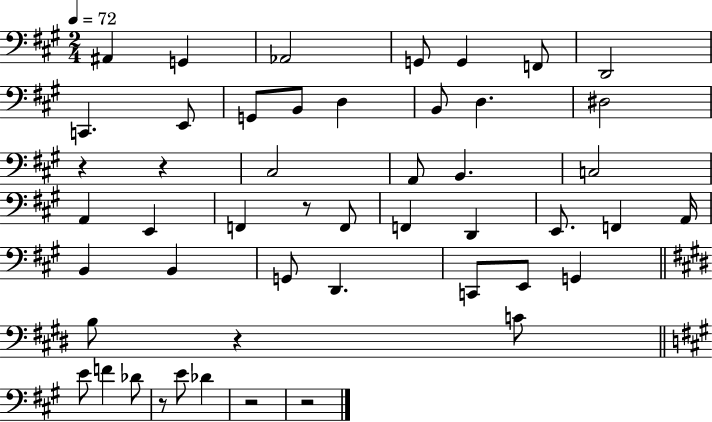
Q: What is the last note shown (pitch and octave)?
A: Db4